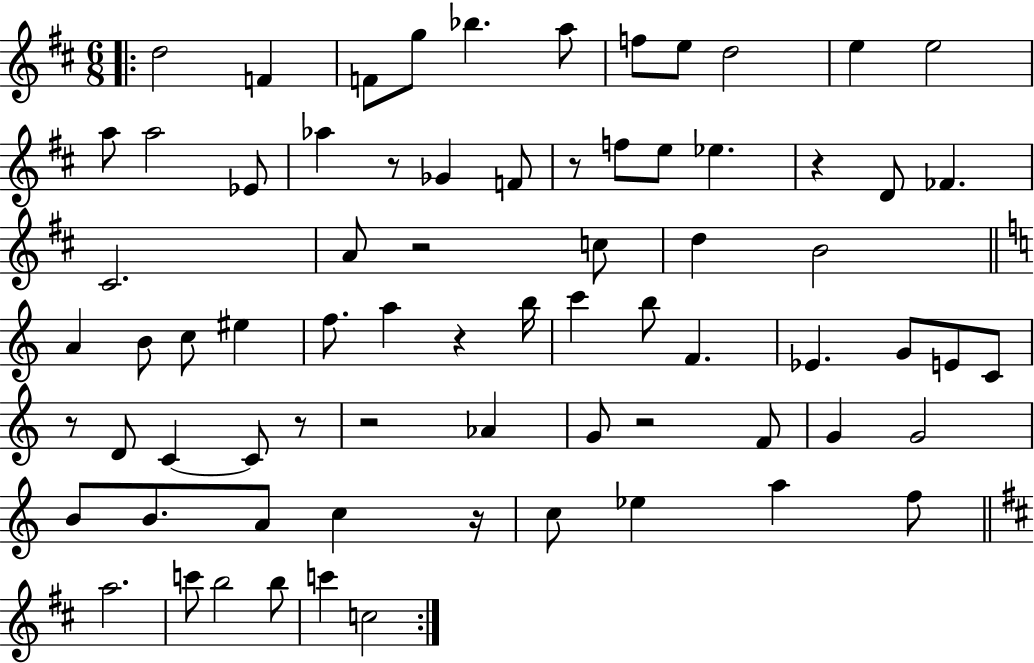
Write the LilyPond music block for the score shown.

{
  \clef treble
  \numericTimeSignature
  \time 6/8
  \key d \major
  \repeat volta 2 { \bar ".|:" d''2 f'4 | f'8 g''8 bes''4. a''8 | f''8 e''8 d''2 | e''4 e''2 | \break a''8 a''2 ees'8 | aes''4 r8 ges'4 f'8 | r8 f''8 e''8 ees''4. | r4 d'8 fes'4. | \break cis'2. | a'8 r2 c''8 | d''4 b'2 | \bar "||" \break \key a \minor a'4 b'8 c''8 eis''4 | f''8. a''4 r4 b''16 | c'''4 b''8 f'4. | ees'4. g'8 e'8 c'8 | \break r8 d'8 c'4~ c'8 r8 | r2 aes'4 | g'8 r2 f'8 | g'4 g'2 | \break b'8 b'8. a'8 c''4 r16 | c''8 ees''4 a''4 f''8 | \bar "||" \break \key b \minor a''2. | c'''8 b''2 b''8 | c'''4 c''2 | }
}